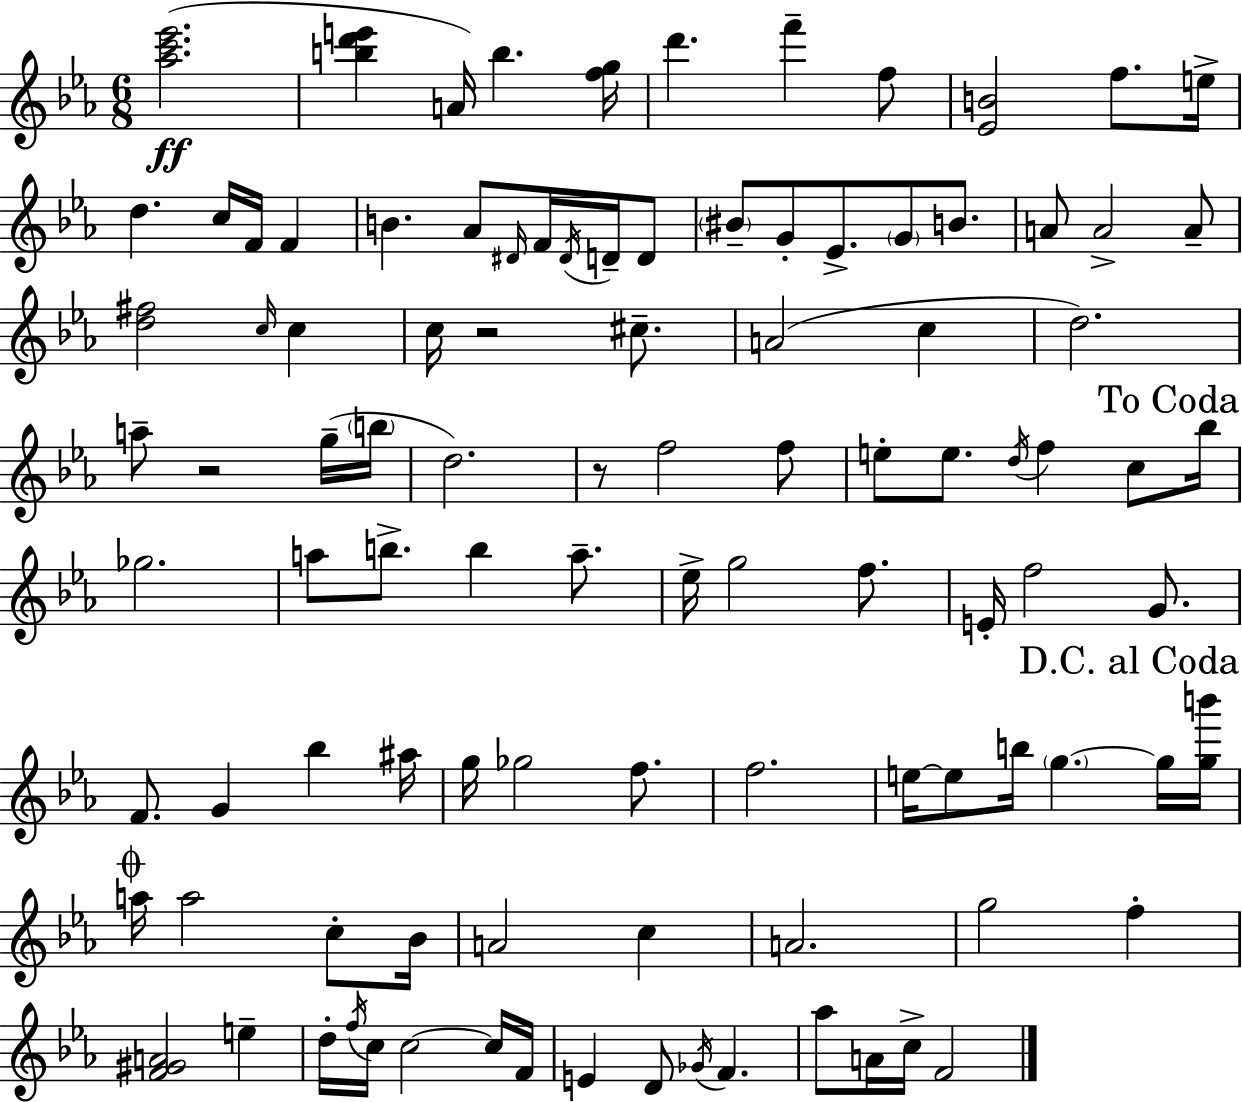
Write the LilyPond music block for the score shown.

{
  \clef treble
  \numericTimeSignature
  \time 6/8
  \key ees \major
  <aes'' c''' ees'''>2.(\ff | <b'' d''' e'''>4 a'16) b''4. <f'' g''>16 | d'''4. f'''4-- f''8 | <ees' b'>2 f''8. e''16-> | \break d''4. c''16 f'16 f'4 | b'4. aes'8 \grace { dis'16 } f'16 \acciaccatura { dis'16 } d'16-- d'8 | \parenthesize bis'8-- g'8-. ees'8.-> \parenthesize g'8 b'8. | a'8 a'2-> a'8-- | \break <d'' fis''>2 \grace { c''16 } c''4 | c''16 r2 cis''8.-- | a'2( c''4 | d''2.) | \break a''8-- r2 g''16--( \parenthesize b''16 | d''2.) | r8 f''2 f''8 | e''8-. e''8. \acciaccatura { d''16 } f''4 c''8 bes''16 | \break \once \override Score.RehearsalMark.break-visibility = #begin-of-line-invisible \once \override Score.RehearsalMark.self-alignment-X = #RIGHT \mark "To Coda" ges''2. | a''8 b''8.-> b''4 a''8.-- | ees''16-> g''2 f''8. | e'16-. f''2 g'8. | \break f'8. g'4 bes''4 ais''16 | g''16 ges''2 f''8. | f''2. | e''16~ e''8 b''16 \parenthesize g''4.~ g''16 <g'' b'''>16 | \break \once \override Score.RehearsalMark.break-visibility = #begin-of-line-invisible \once \override Score.RehearsalMark.self-alignment-X = #RIGHT \mark "D.C. al Coda" <>^\markup { \musicglyph "scripts.coda" } a''16 a''2 c''8-. bes'16 | a'2 c''4 | a'2. | g''2 f''4-. | \break <f' gis' a'>2 e''4-- | d''16-. \acciaccatura { f''16 } c''16 c''2~ c''16 f'16 | e'4 d'8 \acciaccatura { ges'16 } f'4. | aes''8 a'16 c''16-> f'2 | \break \bar "|."
}